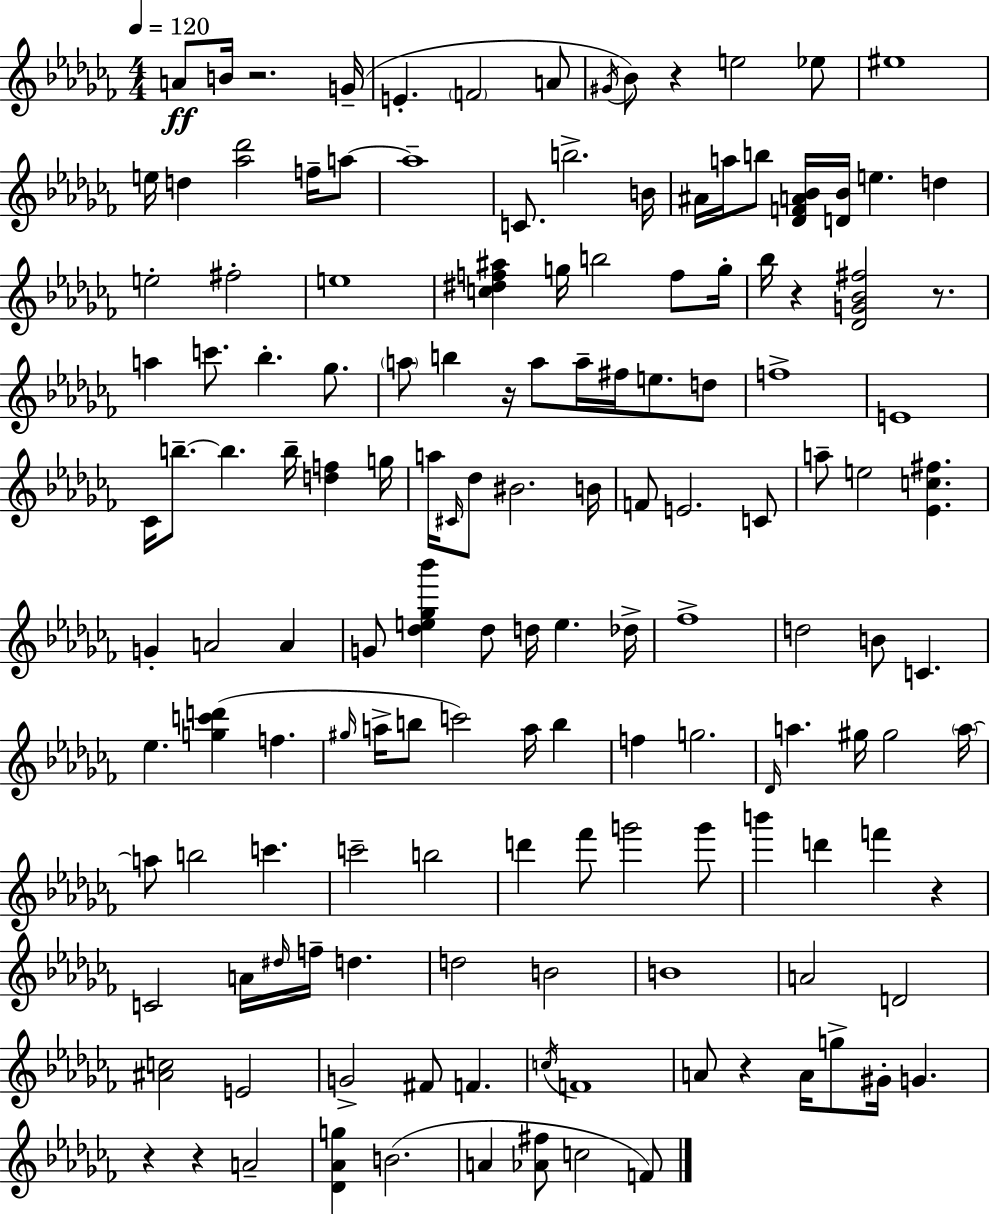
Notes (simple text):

A4/e B4/s R/h. G4/s E4/q. F4/h A4/e {G#4/s} Bb4/e R/q E5/h Eb5/e E#5/w E5/s D5/q [Ab5,Db6]/h F5/s A5/e A5/w C4/e. B5/h. B4/s A#4/s A5/s B5/e [Db4,F4,A4,Bb4]/s [D4,Bb4]/s E5/q. D5/q E5/h F#5/h E5/w [C5,D#5,F5,A#5]/q G5/s B5/h F5/e G5/s Bb5/s R/q [Db4,G4,Bb4,F#5]/h R/e. A5/q C6/e. Bb5/q. Gb5/e. A5/e B5/q R/s A5/e A5/s F#5/s E5/e. D5/e F5/w E4/w Cb4/s B5/e. B5/q. B5/s [D5,F5]/q G5/s A5/s {C#4/s} Db5/e B#4/h. B4/s F4/e E4/h. C4/e A5/e E5/h [Eb4,C5,F#5]/q. G4/q A4/h A4/q G4/e [Db5,E5,Gb5,Bb6]/q Db5/e D5/s E5/q. Db5/s Fb5/w D5/h B4/e C4/q. Eb5/q. [G5,C6,D6]/q F5/q. {G#5/s} A5/s B5/e C6/h A5/s B5/q F5/q G5/h. {Db4/s} A5/q. G#5/s G#5/h A5/s A5/e B5/h C6/q. C6/h B5/h D6/q Fb6/e G6/h G6/e B6/q D6/q F6/q R/q C4/h A4/s {D#5/s} F5/s D5/q. D5/h B4/h B4/w A4/h D4/h [A#4,C5]/h E4/h G4/h F#4/e F4/q. {C5/s} F4/w A4/e R/q A4/s G5/e G#4/s G4/q. R/q R/q A4/h [Db4,Ab4,G5]/q B4/h. A4/q [Ab4,F#5]/e C5/h F4/e